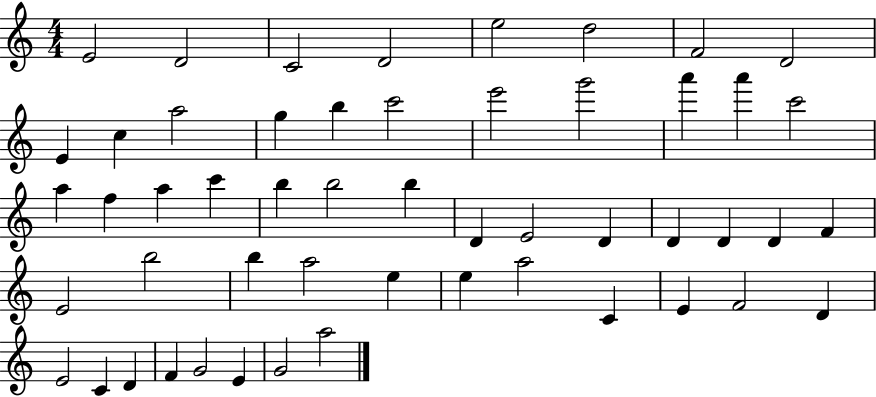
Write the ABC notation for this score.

X:1
T:
M:4/4
L:1/8
K:C
E4 D4 | C4 D4 | e4 d4 | F4 D4 |
E2 c2 a4 | g2 b2 c'4 | e'4 g'4 | a'2 a'2 c'4 |
a2 f2 a2 c'2 | b2 b4 b2 | D2 E4 D2 | D2 D2 D2 F2 |
E4 b4 | b2 a4 e2 | e2 a4 C2 | E2 F4 D2 |
E4 C2 D2 | F2 G4 E2 | G4 a4 |]